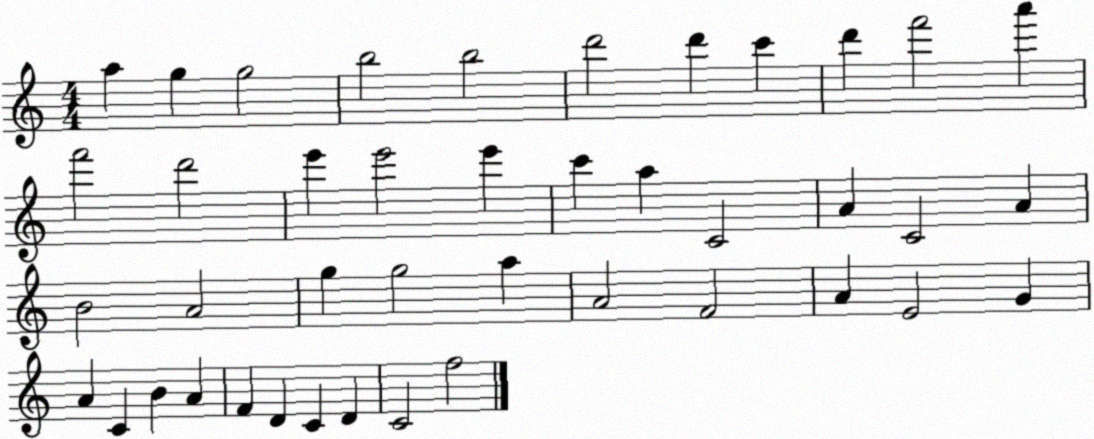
X:1
T:
M:4/4
L:1/8
K:C
a2 g2 g4 | b4 b4 | d'4 d'2 c'2 | d'2 f'4 a'2 |
f'4 d'4 | e'2 e'4 e'2 | c'2 a2 C4 | A2 C4 A2 |
B4 A4 | g2 g4 a2 | A4 F4 | A2 E4 G2 |
A2 C2 B2 A2 | F2 D2 C2 D2 | C4 f4 |]